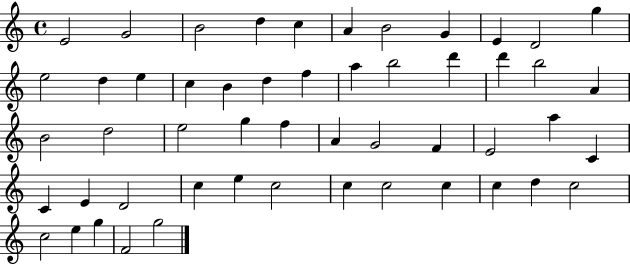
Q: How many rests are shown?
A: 0